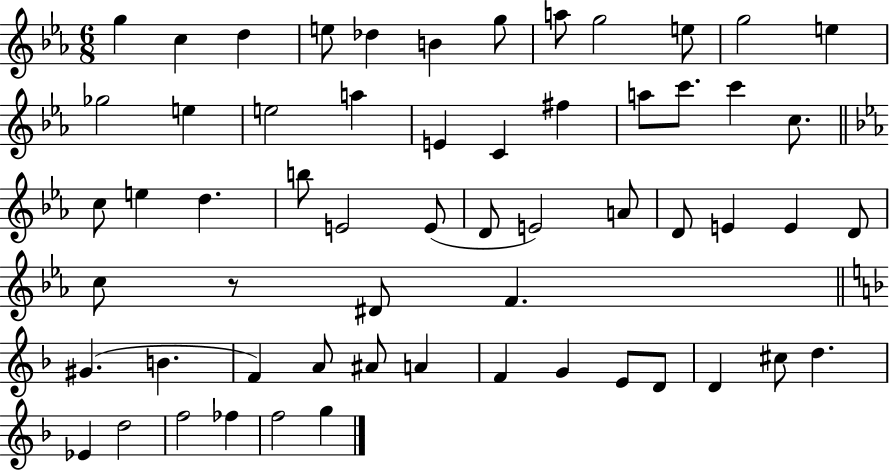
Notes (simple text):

G5/q C5/q D5/q E5/e Db5/q B4/q G5/e A5/e G5/h E5/e G5/h E5/q Gb5/h E5/q E5/h A5/q E4/q C4/q F#5/q A5/e C6/e. C6/q C5/e. C5/e E5/q D5/q. B5/e E4/h E4/e D4/e E4/h A4/e D4/e E4/q E4/q D4/e C5/e R/e D#4/e F4/q. G#4/q. B4/q. F4/q A4/e A#4/e A4/q F4/q G4/q E4/e D4/e D4/q C#5/e D5/q. Eb4/q D5/h F5/h Fb5/q F5/h G5/q